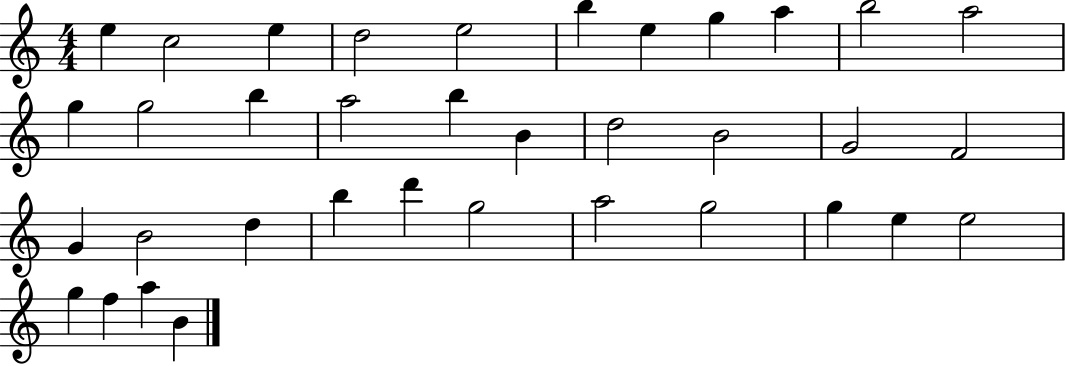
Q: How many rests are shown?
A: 0